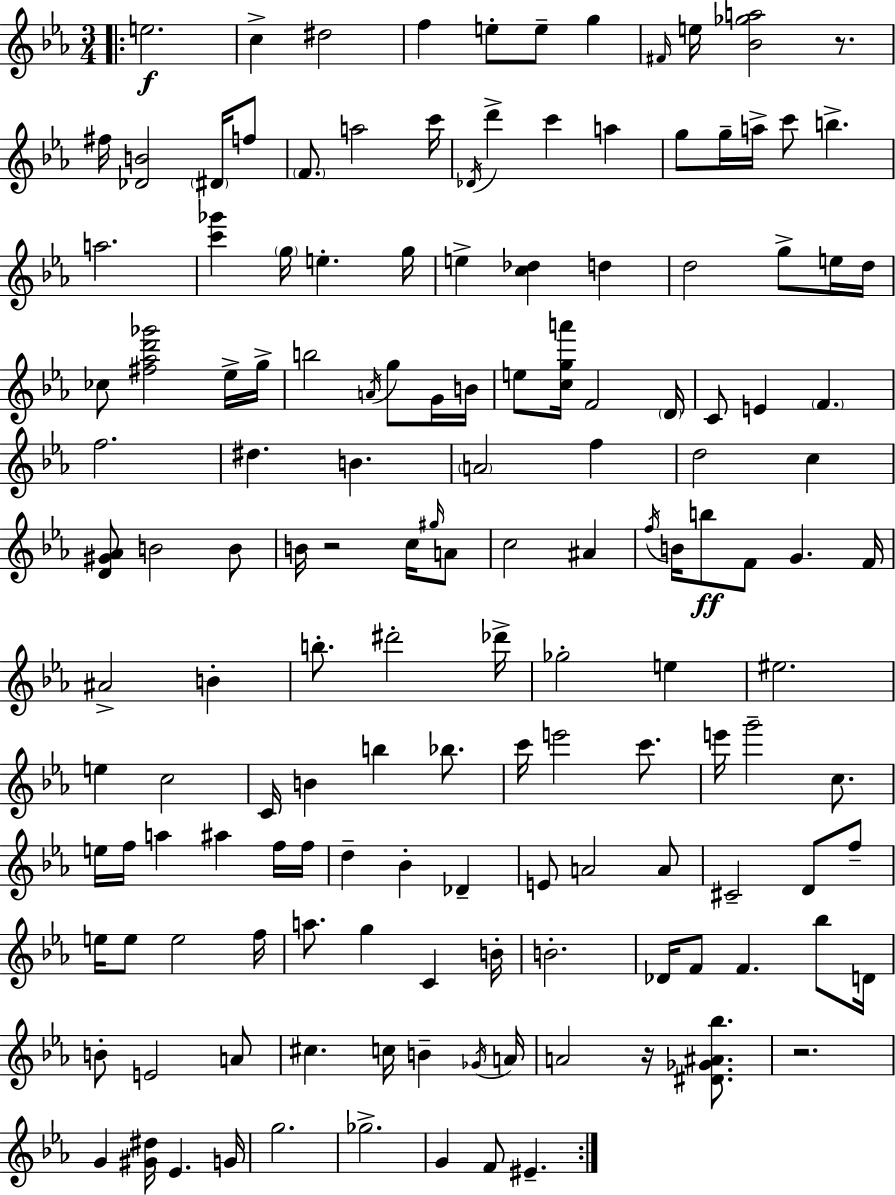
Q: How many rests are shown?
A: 4